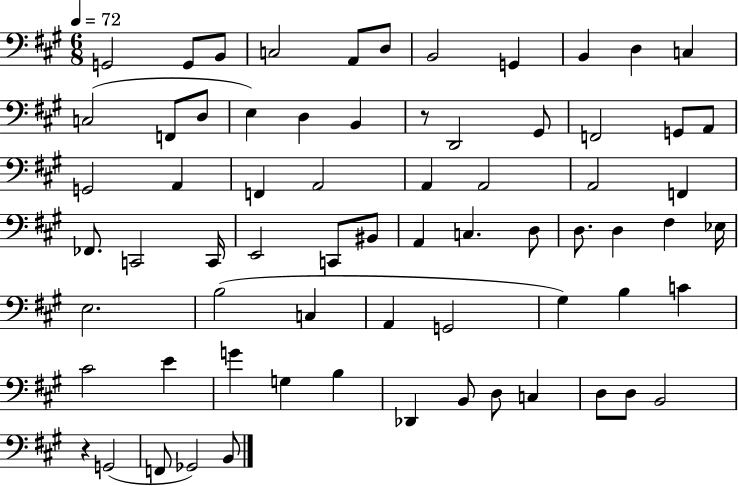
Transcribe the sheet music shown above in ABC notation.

X:1
T:
M:6/8
L:1/8
Q:1/4=72
K:A clef=bass
=G,,4 =G,, B,, | =C,4 A,, D, | B,,4 =G,,2 | B,,2 D,2 =C,2 |
(=C,4 =F,, D, | E,2) D,2 B,,2 | z D,,4 G,, | =F,,4 =G,, A,, |
=G,,4 A,,2 | =F,,2 A,,4 | A,,2 A,,4 | A,,4 =F,,2 |
_F,,3/2 =C,,4 =C,,/2 | E,,4 =C,, ^B,, | A,,2 =C,3 D, | D,3/2 D,2 F,2 _E,/2 |
E,6 | (B,4 =C,2 | A,,2 =G,,4 | G,2) B,2 =C2 |
C4 E2 | =G2 =G,2 B,2 | _D,,2 B,, =D, =C,2 | D, D, B,,4 |
z2 (=G,,4 | =F,, _G,,4) B,, |]